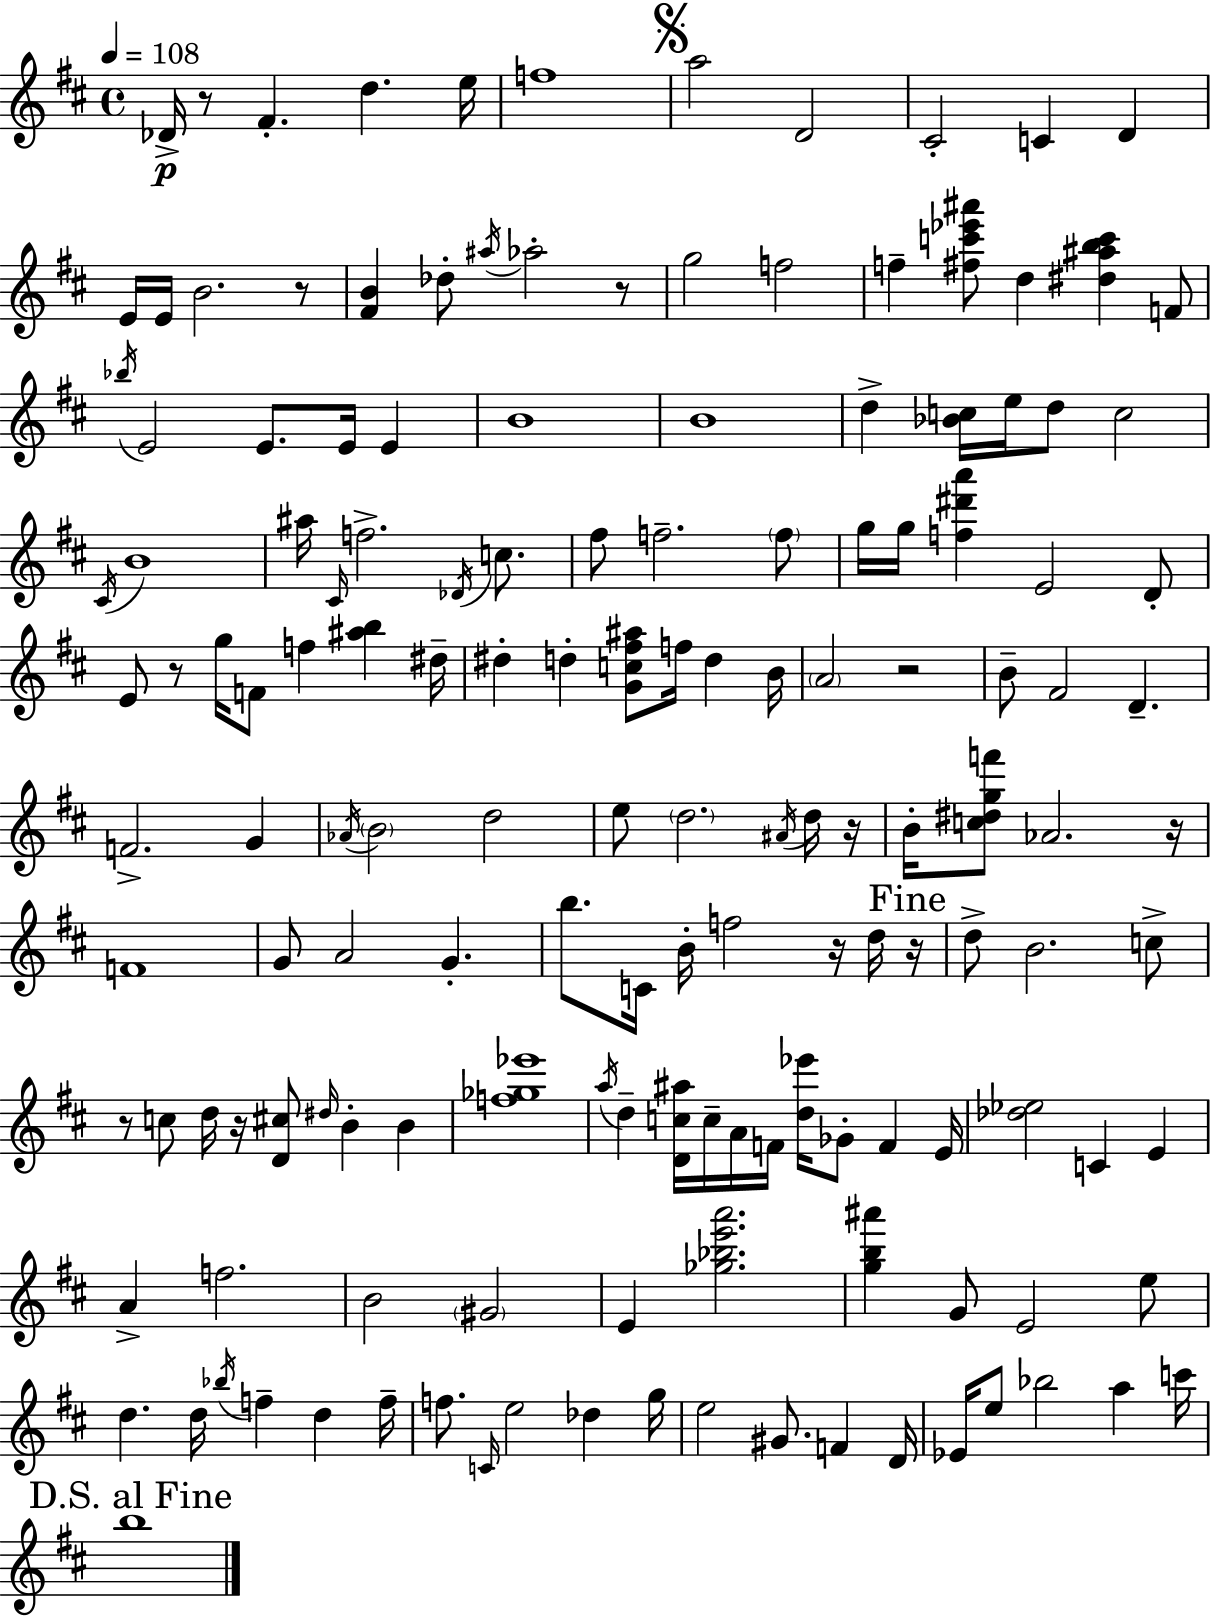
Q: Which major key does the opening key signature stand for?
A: D major